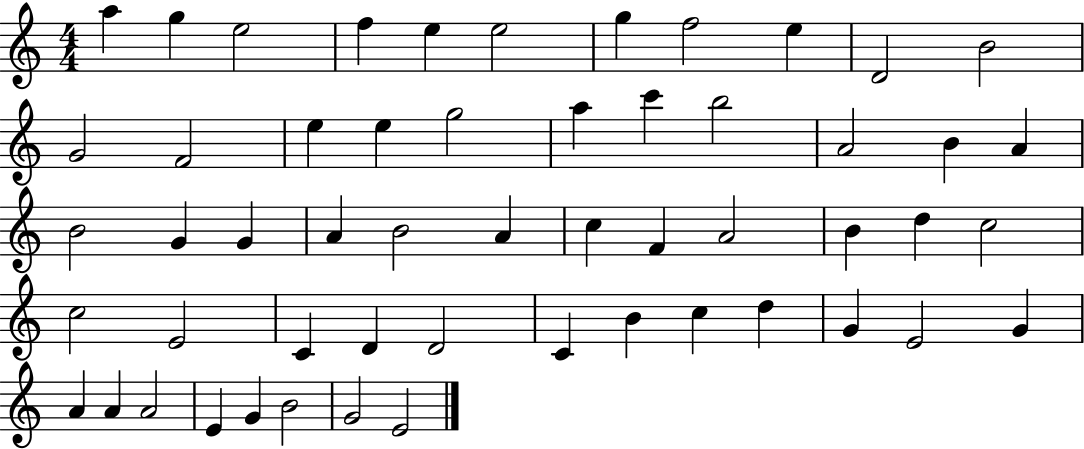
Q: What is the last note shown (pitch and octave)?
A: E4